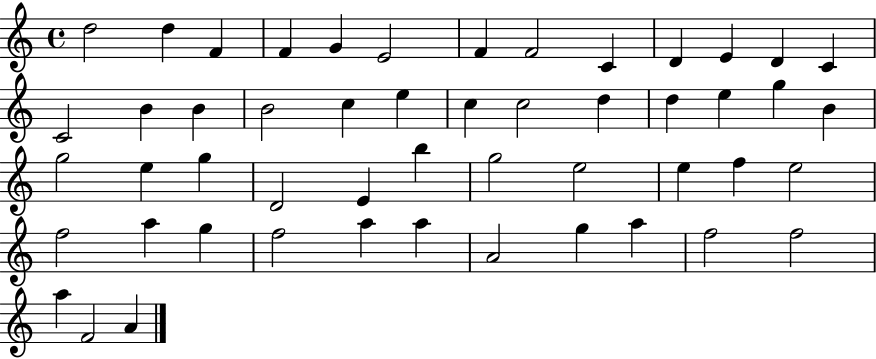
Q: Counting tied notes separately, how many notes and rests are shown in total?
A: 51